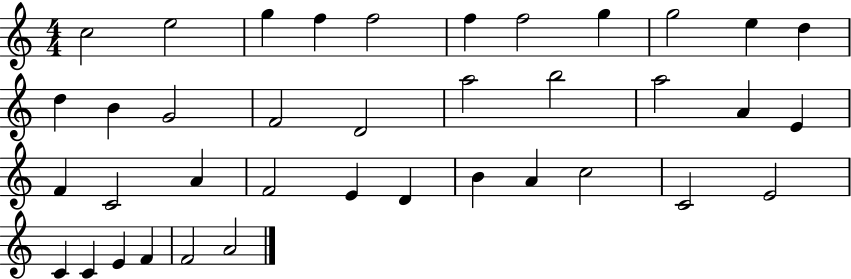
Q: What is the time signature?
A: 4/4